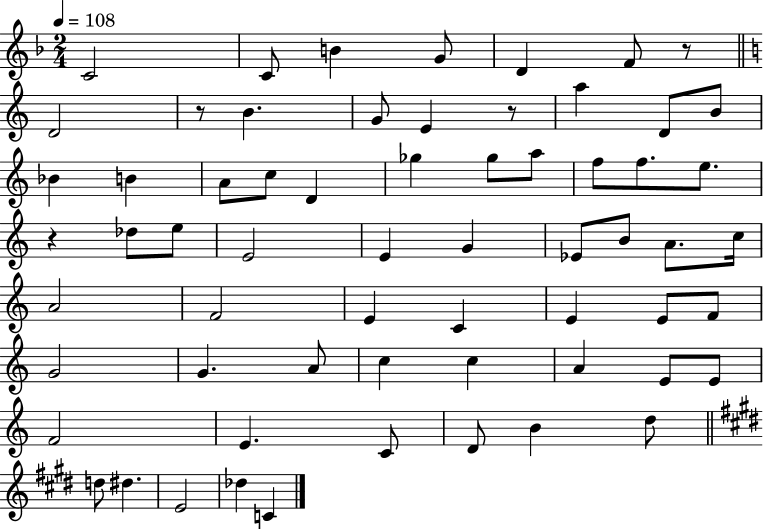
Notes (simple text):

C4/h C4/e B4/q G4/e D4/q F4/e R/e D4/h R/e B4/q. G4/e E4/q R/e A5/q D4/e B4/e Bb4/q B4/q A4/e C5/e D4/q Gb5/q Gb5/e A5/e F5/e F5/e. E5/e. R/q Db5/e E5/e E4/h E4/q G4/q Eb4/e B4/e A4/e. C5/s A4/h F4/h E4/q C4/q E4/q E4/e F4/e G4/h G4/q. A4/e C5/q C5/q A4/q E4/e E4/e F4/h E4/q. C4/e D4/e B4/q D5/e D5/e D#5/q. E4/h Db5/q C4/q